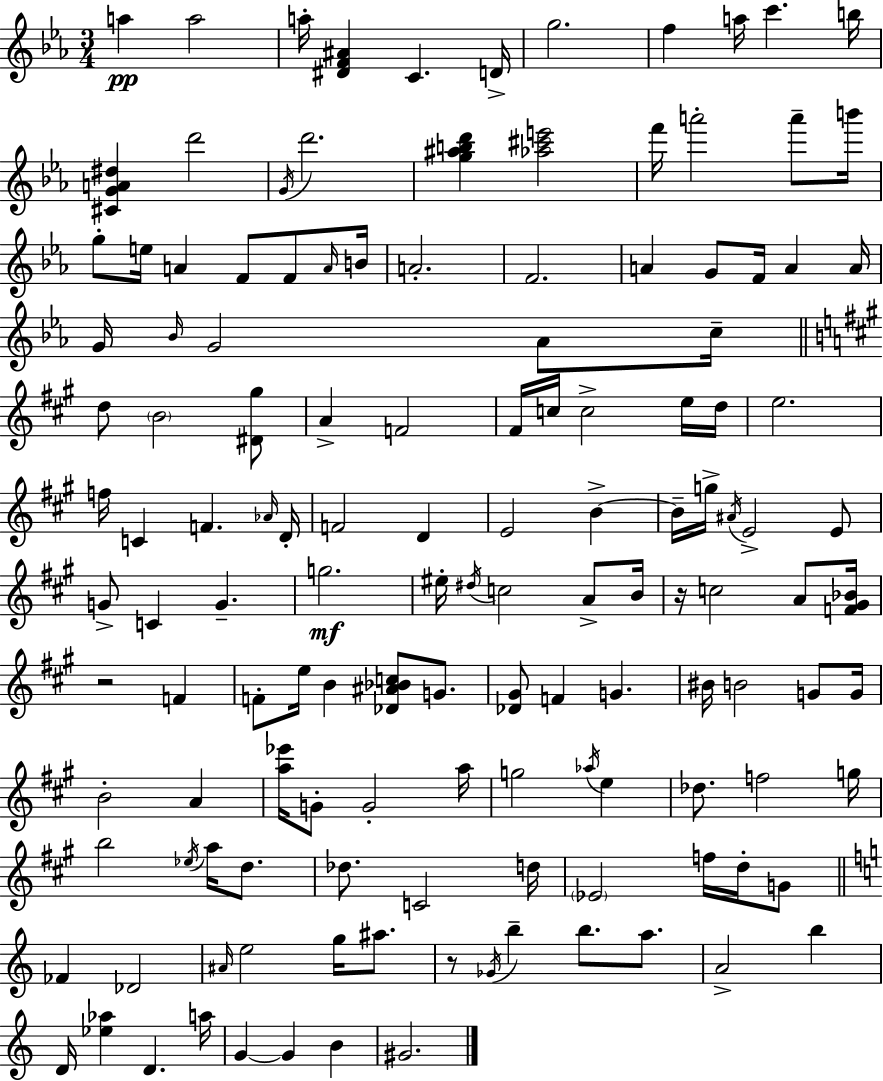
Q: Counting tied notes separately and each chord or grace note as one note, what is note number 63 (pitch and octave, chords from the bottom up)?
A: A#4